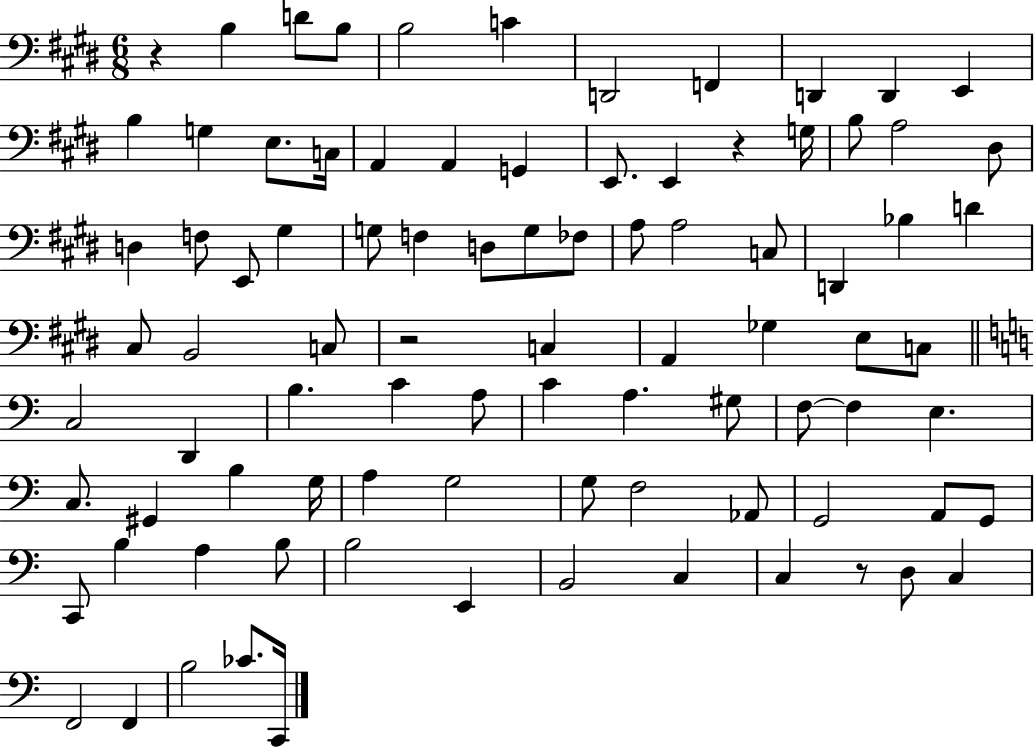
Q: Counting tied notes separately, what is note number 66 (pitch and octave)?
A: Ab2